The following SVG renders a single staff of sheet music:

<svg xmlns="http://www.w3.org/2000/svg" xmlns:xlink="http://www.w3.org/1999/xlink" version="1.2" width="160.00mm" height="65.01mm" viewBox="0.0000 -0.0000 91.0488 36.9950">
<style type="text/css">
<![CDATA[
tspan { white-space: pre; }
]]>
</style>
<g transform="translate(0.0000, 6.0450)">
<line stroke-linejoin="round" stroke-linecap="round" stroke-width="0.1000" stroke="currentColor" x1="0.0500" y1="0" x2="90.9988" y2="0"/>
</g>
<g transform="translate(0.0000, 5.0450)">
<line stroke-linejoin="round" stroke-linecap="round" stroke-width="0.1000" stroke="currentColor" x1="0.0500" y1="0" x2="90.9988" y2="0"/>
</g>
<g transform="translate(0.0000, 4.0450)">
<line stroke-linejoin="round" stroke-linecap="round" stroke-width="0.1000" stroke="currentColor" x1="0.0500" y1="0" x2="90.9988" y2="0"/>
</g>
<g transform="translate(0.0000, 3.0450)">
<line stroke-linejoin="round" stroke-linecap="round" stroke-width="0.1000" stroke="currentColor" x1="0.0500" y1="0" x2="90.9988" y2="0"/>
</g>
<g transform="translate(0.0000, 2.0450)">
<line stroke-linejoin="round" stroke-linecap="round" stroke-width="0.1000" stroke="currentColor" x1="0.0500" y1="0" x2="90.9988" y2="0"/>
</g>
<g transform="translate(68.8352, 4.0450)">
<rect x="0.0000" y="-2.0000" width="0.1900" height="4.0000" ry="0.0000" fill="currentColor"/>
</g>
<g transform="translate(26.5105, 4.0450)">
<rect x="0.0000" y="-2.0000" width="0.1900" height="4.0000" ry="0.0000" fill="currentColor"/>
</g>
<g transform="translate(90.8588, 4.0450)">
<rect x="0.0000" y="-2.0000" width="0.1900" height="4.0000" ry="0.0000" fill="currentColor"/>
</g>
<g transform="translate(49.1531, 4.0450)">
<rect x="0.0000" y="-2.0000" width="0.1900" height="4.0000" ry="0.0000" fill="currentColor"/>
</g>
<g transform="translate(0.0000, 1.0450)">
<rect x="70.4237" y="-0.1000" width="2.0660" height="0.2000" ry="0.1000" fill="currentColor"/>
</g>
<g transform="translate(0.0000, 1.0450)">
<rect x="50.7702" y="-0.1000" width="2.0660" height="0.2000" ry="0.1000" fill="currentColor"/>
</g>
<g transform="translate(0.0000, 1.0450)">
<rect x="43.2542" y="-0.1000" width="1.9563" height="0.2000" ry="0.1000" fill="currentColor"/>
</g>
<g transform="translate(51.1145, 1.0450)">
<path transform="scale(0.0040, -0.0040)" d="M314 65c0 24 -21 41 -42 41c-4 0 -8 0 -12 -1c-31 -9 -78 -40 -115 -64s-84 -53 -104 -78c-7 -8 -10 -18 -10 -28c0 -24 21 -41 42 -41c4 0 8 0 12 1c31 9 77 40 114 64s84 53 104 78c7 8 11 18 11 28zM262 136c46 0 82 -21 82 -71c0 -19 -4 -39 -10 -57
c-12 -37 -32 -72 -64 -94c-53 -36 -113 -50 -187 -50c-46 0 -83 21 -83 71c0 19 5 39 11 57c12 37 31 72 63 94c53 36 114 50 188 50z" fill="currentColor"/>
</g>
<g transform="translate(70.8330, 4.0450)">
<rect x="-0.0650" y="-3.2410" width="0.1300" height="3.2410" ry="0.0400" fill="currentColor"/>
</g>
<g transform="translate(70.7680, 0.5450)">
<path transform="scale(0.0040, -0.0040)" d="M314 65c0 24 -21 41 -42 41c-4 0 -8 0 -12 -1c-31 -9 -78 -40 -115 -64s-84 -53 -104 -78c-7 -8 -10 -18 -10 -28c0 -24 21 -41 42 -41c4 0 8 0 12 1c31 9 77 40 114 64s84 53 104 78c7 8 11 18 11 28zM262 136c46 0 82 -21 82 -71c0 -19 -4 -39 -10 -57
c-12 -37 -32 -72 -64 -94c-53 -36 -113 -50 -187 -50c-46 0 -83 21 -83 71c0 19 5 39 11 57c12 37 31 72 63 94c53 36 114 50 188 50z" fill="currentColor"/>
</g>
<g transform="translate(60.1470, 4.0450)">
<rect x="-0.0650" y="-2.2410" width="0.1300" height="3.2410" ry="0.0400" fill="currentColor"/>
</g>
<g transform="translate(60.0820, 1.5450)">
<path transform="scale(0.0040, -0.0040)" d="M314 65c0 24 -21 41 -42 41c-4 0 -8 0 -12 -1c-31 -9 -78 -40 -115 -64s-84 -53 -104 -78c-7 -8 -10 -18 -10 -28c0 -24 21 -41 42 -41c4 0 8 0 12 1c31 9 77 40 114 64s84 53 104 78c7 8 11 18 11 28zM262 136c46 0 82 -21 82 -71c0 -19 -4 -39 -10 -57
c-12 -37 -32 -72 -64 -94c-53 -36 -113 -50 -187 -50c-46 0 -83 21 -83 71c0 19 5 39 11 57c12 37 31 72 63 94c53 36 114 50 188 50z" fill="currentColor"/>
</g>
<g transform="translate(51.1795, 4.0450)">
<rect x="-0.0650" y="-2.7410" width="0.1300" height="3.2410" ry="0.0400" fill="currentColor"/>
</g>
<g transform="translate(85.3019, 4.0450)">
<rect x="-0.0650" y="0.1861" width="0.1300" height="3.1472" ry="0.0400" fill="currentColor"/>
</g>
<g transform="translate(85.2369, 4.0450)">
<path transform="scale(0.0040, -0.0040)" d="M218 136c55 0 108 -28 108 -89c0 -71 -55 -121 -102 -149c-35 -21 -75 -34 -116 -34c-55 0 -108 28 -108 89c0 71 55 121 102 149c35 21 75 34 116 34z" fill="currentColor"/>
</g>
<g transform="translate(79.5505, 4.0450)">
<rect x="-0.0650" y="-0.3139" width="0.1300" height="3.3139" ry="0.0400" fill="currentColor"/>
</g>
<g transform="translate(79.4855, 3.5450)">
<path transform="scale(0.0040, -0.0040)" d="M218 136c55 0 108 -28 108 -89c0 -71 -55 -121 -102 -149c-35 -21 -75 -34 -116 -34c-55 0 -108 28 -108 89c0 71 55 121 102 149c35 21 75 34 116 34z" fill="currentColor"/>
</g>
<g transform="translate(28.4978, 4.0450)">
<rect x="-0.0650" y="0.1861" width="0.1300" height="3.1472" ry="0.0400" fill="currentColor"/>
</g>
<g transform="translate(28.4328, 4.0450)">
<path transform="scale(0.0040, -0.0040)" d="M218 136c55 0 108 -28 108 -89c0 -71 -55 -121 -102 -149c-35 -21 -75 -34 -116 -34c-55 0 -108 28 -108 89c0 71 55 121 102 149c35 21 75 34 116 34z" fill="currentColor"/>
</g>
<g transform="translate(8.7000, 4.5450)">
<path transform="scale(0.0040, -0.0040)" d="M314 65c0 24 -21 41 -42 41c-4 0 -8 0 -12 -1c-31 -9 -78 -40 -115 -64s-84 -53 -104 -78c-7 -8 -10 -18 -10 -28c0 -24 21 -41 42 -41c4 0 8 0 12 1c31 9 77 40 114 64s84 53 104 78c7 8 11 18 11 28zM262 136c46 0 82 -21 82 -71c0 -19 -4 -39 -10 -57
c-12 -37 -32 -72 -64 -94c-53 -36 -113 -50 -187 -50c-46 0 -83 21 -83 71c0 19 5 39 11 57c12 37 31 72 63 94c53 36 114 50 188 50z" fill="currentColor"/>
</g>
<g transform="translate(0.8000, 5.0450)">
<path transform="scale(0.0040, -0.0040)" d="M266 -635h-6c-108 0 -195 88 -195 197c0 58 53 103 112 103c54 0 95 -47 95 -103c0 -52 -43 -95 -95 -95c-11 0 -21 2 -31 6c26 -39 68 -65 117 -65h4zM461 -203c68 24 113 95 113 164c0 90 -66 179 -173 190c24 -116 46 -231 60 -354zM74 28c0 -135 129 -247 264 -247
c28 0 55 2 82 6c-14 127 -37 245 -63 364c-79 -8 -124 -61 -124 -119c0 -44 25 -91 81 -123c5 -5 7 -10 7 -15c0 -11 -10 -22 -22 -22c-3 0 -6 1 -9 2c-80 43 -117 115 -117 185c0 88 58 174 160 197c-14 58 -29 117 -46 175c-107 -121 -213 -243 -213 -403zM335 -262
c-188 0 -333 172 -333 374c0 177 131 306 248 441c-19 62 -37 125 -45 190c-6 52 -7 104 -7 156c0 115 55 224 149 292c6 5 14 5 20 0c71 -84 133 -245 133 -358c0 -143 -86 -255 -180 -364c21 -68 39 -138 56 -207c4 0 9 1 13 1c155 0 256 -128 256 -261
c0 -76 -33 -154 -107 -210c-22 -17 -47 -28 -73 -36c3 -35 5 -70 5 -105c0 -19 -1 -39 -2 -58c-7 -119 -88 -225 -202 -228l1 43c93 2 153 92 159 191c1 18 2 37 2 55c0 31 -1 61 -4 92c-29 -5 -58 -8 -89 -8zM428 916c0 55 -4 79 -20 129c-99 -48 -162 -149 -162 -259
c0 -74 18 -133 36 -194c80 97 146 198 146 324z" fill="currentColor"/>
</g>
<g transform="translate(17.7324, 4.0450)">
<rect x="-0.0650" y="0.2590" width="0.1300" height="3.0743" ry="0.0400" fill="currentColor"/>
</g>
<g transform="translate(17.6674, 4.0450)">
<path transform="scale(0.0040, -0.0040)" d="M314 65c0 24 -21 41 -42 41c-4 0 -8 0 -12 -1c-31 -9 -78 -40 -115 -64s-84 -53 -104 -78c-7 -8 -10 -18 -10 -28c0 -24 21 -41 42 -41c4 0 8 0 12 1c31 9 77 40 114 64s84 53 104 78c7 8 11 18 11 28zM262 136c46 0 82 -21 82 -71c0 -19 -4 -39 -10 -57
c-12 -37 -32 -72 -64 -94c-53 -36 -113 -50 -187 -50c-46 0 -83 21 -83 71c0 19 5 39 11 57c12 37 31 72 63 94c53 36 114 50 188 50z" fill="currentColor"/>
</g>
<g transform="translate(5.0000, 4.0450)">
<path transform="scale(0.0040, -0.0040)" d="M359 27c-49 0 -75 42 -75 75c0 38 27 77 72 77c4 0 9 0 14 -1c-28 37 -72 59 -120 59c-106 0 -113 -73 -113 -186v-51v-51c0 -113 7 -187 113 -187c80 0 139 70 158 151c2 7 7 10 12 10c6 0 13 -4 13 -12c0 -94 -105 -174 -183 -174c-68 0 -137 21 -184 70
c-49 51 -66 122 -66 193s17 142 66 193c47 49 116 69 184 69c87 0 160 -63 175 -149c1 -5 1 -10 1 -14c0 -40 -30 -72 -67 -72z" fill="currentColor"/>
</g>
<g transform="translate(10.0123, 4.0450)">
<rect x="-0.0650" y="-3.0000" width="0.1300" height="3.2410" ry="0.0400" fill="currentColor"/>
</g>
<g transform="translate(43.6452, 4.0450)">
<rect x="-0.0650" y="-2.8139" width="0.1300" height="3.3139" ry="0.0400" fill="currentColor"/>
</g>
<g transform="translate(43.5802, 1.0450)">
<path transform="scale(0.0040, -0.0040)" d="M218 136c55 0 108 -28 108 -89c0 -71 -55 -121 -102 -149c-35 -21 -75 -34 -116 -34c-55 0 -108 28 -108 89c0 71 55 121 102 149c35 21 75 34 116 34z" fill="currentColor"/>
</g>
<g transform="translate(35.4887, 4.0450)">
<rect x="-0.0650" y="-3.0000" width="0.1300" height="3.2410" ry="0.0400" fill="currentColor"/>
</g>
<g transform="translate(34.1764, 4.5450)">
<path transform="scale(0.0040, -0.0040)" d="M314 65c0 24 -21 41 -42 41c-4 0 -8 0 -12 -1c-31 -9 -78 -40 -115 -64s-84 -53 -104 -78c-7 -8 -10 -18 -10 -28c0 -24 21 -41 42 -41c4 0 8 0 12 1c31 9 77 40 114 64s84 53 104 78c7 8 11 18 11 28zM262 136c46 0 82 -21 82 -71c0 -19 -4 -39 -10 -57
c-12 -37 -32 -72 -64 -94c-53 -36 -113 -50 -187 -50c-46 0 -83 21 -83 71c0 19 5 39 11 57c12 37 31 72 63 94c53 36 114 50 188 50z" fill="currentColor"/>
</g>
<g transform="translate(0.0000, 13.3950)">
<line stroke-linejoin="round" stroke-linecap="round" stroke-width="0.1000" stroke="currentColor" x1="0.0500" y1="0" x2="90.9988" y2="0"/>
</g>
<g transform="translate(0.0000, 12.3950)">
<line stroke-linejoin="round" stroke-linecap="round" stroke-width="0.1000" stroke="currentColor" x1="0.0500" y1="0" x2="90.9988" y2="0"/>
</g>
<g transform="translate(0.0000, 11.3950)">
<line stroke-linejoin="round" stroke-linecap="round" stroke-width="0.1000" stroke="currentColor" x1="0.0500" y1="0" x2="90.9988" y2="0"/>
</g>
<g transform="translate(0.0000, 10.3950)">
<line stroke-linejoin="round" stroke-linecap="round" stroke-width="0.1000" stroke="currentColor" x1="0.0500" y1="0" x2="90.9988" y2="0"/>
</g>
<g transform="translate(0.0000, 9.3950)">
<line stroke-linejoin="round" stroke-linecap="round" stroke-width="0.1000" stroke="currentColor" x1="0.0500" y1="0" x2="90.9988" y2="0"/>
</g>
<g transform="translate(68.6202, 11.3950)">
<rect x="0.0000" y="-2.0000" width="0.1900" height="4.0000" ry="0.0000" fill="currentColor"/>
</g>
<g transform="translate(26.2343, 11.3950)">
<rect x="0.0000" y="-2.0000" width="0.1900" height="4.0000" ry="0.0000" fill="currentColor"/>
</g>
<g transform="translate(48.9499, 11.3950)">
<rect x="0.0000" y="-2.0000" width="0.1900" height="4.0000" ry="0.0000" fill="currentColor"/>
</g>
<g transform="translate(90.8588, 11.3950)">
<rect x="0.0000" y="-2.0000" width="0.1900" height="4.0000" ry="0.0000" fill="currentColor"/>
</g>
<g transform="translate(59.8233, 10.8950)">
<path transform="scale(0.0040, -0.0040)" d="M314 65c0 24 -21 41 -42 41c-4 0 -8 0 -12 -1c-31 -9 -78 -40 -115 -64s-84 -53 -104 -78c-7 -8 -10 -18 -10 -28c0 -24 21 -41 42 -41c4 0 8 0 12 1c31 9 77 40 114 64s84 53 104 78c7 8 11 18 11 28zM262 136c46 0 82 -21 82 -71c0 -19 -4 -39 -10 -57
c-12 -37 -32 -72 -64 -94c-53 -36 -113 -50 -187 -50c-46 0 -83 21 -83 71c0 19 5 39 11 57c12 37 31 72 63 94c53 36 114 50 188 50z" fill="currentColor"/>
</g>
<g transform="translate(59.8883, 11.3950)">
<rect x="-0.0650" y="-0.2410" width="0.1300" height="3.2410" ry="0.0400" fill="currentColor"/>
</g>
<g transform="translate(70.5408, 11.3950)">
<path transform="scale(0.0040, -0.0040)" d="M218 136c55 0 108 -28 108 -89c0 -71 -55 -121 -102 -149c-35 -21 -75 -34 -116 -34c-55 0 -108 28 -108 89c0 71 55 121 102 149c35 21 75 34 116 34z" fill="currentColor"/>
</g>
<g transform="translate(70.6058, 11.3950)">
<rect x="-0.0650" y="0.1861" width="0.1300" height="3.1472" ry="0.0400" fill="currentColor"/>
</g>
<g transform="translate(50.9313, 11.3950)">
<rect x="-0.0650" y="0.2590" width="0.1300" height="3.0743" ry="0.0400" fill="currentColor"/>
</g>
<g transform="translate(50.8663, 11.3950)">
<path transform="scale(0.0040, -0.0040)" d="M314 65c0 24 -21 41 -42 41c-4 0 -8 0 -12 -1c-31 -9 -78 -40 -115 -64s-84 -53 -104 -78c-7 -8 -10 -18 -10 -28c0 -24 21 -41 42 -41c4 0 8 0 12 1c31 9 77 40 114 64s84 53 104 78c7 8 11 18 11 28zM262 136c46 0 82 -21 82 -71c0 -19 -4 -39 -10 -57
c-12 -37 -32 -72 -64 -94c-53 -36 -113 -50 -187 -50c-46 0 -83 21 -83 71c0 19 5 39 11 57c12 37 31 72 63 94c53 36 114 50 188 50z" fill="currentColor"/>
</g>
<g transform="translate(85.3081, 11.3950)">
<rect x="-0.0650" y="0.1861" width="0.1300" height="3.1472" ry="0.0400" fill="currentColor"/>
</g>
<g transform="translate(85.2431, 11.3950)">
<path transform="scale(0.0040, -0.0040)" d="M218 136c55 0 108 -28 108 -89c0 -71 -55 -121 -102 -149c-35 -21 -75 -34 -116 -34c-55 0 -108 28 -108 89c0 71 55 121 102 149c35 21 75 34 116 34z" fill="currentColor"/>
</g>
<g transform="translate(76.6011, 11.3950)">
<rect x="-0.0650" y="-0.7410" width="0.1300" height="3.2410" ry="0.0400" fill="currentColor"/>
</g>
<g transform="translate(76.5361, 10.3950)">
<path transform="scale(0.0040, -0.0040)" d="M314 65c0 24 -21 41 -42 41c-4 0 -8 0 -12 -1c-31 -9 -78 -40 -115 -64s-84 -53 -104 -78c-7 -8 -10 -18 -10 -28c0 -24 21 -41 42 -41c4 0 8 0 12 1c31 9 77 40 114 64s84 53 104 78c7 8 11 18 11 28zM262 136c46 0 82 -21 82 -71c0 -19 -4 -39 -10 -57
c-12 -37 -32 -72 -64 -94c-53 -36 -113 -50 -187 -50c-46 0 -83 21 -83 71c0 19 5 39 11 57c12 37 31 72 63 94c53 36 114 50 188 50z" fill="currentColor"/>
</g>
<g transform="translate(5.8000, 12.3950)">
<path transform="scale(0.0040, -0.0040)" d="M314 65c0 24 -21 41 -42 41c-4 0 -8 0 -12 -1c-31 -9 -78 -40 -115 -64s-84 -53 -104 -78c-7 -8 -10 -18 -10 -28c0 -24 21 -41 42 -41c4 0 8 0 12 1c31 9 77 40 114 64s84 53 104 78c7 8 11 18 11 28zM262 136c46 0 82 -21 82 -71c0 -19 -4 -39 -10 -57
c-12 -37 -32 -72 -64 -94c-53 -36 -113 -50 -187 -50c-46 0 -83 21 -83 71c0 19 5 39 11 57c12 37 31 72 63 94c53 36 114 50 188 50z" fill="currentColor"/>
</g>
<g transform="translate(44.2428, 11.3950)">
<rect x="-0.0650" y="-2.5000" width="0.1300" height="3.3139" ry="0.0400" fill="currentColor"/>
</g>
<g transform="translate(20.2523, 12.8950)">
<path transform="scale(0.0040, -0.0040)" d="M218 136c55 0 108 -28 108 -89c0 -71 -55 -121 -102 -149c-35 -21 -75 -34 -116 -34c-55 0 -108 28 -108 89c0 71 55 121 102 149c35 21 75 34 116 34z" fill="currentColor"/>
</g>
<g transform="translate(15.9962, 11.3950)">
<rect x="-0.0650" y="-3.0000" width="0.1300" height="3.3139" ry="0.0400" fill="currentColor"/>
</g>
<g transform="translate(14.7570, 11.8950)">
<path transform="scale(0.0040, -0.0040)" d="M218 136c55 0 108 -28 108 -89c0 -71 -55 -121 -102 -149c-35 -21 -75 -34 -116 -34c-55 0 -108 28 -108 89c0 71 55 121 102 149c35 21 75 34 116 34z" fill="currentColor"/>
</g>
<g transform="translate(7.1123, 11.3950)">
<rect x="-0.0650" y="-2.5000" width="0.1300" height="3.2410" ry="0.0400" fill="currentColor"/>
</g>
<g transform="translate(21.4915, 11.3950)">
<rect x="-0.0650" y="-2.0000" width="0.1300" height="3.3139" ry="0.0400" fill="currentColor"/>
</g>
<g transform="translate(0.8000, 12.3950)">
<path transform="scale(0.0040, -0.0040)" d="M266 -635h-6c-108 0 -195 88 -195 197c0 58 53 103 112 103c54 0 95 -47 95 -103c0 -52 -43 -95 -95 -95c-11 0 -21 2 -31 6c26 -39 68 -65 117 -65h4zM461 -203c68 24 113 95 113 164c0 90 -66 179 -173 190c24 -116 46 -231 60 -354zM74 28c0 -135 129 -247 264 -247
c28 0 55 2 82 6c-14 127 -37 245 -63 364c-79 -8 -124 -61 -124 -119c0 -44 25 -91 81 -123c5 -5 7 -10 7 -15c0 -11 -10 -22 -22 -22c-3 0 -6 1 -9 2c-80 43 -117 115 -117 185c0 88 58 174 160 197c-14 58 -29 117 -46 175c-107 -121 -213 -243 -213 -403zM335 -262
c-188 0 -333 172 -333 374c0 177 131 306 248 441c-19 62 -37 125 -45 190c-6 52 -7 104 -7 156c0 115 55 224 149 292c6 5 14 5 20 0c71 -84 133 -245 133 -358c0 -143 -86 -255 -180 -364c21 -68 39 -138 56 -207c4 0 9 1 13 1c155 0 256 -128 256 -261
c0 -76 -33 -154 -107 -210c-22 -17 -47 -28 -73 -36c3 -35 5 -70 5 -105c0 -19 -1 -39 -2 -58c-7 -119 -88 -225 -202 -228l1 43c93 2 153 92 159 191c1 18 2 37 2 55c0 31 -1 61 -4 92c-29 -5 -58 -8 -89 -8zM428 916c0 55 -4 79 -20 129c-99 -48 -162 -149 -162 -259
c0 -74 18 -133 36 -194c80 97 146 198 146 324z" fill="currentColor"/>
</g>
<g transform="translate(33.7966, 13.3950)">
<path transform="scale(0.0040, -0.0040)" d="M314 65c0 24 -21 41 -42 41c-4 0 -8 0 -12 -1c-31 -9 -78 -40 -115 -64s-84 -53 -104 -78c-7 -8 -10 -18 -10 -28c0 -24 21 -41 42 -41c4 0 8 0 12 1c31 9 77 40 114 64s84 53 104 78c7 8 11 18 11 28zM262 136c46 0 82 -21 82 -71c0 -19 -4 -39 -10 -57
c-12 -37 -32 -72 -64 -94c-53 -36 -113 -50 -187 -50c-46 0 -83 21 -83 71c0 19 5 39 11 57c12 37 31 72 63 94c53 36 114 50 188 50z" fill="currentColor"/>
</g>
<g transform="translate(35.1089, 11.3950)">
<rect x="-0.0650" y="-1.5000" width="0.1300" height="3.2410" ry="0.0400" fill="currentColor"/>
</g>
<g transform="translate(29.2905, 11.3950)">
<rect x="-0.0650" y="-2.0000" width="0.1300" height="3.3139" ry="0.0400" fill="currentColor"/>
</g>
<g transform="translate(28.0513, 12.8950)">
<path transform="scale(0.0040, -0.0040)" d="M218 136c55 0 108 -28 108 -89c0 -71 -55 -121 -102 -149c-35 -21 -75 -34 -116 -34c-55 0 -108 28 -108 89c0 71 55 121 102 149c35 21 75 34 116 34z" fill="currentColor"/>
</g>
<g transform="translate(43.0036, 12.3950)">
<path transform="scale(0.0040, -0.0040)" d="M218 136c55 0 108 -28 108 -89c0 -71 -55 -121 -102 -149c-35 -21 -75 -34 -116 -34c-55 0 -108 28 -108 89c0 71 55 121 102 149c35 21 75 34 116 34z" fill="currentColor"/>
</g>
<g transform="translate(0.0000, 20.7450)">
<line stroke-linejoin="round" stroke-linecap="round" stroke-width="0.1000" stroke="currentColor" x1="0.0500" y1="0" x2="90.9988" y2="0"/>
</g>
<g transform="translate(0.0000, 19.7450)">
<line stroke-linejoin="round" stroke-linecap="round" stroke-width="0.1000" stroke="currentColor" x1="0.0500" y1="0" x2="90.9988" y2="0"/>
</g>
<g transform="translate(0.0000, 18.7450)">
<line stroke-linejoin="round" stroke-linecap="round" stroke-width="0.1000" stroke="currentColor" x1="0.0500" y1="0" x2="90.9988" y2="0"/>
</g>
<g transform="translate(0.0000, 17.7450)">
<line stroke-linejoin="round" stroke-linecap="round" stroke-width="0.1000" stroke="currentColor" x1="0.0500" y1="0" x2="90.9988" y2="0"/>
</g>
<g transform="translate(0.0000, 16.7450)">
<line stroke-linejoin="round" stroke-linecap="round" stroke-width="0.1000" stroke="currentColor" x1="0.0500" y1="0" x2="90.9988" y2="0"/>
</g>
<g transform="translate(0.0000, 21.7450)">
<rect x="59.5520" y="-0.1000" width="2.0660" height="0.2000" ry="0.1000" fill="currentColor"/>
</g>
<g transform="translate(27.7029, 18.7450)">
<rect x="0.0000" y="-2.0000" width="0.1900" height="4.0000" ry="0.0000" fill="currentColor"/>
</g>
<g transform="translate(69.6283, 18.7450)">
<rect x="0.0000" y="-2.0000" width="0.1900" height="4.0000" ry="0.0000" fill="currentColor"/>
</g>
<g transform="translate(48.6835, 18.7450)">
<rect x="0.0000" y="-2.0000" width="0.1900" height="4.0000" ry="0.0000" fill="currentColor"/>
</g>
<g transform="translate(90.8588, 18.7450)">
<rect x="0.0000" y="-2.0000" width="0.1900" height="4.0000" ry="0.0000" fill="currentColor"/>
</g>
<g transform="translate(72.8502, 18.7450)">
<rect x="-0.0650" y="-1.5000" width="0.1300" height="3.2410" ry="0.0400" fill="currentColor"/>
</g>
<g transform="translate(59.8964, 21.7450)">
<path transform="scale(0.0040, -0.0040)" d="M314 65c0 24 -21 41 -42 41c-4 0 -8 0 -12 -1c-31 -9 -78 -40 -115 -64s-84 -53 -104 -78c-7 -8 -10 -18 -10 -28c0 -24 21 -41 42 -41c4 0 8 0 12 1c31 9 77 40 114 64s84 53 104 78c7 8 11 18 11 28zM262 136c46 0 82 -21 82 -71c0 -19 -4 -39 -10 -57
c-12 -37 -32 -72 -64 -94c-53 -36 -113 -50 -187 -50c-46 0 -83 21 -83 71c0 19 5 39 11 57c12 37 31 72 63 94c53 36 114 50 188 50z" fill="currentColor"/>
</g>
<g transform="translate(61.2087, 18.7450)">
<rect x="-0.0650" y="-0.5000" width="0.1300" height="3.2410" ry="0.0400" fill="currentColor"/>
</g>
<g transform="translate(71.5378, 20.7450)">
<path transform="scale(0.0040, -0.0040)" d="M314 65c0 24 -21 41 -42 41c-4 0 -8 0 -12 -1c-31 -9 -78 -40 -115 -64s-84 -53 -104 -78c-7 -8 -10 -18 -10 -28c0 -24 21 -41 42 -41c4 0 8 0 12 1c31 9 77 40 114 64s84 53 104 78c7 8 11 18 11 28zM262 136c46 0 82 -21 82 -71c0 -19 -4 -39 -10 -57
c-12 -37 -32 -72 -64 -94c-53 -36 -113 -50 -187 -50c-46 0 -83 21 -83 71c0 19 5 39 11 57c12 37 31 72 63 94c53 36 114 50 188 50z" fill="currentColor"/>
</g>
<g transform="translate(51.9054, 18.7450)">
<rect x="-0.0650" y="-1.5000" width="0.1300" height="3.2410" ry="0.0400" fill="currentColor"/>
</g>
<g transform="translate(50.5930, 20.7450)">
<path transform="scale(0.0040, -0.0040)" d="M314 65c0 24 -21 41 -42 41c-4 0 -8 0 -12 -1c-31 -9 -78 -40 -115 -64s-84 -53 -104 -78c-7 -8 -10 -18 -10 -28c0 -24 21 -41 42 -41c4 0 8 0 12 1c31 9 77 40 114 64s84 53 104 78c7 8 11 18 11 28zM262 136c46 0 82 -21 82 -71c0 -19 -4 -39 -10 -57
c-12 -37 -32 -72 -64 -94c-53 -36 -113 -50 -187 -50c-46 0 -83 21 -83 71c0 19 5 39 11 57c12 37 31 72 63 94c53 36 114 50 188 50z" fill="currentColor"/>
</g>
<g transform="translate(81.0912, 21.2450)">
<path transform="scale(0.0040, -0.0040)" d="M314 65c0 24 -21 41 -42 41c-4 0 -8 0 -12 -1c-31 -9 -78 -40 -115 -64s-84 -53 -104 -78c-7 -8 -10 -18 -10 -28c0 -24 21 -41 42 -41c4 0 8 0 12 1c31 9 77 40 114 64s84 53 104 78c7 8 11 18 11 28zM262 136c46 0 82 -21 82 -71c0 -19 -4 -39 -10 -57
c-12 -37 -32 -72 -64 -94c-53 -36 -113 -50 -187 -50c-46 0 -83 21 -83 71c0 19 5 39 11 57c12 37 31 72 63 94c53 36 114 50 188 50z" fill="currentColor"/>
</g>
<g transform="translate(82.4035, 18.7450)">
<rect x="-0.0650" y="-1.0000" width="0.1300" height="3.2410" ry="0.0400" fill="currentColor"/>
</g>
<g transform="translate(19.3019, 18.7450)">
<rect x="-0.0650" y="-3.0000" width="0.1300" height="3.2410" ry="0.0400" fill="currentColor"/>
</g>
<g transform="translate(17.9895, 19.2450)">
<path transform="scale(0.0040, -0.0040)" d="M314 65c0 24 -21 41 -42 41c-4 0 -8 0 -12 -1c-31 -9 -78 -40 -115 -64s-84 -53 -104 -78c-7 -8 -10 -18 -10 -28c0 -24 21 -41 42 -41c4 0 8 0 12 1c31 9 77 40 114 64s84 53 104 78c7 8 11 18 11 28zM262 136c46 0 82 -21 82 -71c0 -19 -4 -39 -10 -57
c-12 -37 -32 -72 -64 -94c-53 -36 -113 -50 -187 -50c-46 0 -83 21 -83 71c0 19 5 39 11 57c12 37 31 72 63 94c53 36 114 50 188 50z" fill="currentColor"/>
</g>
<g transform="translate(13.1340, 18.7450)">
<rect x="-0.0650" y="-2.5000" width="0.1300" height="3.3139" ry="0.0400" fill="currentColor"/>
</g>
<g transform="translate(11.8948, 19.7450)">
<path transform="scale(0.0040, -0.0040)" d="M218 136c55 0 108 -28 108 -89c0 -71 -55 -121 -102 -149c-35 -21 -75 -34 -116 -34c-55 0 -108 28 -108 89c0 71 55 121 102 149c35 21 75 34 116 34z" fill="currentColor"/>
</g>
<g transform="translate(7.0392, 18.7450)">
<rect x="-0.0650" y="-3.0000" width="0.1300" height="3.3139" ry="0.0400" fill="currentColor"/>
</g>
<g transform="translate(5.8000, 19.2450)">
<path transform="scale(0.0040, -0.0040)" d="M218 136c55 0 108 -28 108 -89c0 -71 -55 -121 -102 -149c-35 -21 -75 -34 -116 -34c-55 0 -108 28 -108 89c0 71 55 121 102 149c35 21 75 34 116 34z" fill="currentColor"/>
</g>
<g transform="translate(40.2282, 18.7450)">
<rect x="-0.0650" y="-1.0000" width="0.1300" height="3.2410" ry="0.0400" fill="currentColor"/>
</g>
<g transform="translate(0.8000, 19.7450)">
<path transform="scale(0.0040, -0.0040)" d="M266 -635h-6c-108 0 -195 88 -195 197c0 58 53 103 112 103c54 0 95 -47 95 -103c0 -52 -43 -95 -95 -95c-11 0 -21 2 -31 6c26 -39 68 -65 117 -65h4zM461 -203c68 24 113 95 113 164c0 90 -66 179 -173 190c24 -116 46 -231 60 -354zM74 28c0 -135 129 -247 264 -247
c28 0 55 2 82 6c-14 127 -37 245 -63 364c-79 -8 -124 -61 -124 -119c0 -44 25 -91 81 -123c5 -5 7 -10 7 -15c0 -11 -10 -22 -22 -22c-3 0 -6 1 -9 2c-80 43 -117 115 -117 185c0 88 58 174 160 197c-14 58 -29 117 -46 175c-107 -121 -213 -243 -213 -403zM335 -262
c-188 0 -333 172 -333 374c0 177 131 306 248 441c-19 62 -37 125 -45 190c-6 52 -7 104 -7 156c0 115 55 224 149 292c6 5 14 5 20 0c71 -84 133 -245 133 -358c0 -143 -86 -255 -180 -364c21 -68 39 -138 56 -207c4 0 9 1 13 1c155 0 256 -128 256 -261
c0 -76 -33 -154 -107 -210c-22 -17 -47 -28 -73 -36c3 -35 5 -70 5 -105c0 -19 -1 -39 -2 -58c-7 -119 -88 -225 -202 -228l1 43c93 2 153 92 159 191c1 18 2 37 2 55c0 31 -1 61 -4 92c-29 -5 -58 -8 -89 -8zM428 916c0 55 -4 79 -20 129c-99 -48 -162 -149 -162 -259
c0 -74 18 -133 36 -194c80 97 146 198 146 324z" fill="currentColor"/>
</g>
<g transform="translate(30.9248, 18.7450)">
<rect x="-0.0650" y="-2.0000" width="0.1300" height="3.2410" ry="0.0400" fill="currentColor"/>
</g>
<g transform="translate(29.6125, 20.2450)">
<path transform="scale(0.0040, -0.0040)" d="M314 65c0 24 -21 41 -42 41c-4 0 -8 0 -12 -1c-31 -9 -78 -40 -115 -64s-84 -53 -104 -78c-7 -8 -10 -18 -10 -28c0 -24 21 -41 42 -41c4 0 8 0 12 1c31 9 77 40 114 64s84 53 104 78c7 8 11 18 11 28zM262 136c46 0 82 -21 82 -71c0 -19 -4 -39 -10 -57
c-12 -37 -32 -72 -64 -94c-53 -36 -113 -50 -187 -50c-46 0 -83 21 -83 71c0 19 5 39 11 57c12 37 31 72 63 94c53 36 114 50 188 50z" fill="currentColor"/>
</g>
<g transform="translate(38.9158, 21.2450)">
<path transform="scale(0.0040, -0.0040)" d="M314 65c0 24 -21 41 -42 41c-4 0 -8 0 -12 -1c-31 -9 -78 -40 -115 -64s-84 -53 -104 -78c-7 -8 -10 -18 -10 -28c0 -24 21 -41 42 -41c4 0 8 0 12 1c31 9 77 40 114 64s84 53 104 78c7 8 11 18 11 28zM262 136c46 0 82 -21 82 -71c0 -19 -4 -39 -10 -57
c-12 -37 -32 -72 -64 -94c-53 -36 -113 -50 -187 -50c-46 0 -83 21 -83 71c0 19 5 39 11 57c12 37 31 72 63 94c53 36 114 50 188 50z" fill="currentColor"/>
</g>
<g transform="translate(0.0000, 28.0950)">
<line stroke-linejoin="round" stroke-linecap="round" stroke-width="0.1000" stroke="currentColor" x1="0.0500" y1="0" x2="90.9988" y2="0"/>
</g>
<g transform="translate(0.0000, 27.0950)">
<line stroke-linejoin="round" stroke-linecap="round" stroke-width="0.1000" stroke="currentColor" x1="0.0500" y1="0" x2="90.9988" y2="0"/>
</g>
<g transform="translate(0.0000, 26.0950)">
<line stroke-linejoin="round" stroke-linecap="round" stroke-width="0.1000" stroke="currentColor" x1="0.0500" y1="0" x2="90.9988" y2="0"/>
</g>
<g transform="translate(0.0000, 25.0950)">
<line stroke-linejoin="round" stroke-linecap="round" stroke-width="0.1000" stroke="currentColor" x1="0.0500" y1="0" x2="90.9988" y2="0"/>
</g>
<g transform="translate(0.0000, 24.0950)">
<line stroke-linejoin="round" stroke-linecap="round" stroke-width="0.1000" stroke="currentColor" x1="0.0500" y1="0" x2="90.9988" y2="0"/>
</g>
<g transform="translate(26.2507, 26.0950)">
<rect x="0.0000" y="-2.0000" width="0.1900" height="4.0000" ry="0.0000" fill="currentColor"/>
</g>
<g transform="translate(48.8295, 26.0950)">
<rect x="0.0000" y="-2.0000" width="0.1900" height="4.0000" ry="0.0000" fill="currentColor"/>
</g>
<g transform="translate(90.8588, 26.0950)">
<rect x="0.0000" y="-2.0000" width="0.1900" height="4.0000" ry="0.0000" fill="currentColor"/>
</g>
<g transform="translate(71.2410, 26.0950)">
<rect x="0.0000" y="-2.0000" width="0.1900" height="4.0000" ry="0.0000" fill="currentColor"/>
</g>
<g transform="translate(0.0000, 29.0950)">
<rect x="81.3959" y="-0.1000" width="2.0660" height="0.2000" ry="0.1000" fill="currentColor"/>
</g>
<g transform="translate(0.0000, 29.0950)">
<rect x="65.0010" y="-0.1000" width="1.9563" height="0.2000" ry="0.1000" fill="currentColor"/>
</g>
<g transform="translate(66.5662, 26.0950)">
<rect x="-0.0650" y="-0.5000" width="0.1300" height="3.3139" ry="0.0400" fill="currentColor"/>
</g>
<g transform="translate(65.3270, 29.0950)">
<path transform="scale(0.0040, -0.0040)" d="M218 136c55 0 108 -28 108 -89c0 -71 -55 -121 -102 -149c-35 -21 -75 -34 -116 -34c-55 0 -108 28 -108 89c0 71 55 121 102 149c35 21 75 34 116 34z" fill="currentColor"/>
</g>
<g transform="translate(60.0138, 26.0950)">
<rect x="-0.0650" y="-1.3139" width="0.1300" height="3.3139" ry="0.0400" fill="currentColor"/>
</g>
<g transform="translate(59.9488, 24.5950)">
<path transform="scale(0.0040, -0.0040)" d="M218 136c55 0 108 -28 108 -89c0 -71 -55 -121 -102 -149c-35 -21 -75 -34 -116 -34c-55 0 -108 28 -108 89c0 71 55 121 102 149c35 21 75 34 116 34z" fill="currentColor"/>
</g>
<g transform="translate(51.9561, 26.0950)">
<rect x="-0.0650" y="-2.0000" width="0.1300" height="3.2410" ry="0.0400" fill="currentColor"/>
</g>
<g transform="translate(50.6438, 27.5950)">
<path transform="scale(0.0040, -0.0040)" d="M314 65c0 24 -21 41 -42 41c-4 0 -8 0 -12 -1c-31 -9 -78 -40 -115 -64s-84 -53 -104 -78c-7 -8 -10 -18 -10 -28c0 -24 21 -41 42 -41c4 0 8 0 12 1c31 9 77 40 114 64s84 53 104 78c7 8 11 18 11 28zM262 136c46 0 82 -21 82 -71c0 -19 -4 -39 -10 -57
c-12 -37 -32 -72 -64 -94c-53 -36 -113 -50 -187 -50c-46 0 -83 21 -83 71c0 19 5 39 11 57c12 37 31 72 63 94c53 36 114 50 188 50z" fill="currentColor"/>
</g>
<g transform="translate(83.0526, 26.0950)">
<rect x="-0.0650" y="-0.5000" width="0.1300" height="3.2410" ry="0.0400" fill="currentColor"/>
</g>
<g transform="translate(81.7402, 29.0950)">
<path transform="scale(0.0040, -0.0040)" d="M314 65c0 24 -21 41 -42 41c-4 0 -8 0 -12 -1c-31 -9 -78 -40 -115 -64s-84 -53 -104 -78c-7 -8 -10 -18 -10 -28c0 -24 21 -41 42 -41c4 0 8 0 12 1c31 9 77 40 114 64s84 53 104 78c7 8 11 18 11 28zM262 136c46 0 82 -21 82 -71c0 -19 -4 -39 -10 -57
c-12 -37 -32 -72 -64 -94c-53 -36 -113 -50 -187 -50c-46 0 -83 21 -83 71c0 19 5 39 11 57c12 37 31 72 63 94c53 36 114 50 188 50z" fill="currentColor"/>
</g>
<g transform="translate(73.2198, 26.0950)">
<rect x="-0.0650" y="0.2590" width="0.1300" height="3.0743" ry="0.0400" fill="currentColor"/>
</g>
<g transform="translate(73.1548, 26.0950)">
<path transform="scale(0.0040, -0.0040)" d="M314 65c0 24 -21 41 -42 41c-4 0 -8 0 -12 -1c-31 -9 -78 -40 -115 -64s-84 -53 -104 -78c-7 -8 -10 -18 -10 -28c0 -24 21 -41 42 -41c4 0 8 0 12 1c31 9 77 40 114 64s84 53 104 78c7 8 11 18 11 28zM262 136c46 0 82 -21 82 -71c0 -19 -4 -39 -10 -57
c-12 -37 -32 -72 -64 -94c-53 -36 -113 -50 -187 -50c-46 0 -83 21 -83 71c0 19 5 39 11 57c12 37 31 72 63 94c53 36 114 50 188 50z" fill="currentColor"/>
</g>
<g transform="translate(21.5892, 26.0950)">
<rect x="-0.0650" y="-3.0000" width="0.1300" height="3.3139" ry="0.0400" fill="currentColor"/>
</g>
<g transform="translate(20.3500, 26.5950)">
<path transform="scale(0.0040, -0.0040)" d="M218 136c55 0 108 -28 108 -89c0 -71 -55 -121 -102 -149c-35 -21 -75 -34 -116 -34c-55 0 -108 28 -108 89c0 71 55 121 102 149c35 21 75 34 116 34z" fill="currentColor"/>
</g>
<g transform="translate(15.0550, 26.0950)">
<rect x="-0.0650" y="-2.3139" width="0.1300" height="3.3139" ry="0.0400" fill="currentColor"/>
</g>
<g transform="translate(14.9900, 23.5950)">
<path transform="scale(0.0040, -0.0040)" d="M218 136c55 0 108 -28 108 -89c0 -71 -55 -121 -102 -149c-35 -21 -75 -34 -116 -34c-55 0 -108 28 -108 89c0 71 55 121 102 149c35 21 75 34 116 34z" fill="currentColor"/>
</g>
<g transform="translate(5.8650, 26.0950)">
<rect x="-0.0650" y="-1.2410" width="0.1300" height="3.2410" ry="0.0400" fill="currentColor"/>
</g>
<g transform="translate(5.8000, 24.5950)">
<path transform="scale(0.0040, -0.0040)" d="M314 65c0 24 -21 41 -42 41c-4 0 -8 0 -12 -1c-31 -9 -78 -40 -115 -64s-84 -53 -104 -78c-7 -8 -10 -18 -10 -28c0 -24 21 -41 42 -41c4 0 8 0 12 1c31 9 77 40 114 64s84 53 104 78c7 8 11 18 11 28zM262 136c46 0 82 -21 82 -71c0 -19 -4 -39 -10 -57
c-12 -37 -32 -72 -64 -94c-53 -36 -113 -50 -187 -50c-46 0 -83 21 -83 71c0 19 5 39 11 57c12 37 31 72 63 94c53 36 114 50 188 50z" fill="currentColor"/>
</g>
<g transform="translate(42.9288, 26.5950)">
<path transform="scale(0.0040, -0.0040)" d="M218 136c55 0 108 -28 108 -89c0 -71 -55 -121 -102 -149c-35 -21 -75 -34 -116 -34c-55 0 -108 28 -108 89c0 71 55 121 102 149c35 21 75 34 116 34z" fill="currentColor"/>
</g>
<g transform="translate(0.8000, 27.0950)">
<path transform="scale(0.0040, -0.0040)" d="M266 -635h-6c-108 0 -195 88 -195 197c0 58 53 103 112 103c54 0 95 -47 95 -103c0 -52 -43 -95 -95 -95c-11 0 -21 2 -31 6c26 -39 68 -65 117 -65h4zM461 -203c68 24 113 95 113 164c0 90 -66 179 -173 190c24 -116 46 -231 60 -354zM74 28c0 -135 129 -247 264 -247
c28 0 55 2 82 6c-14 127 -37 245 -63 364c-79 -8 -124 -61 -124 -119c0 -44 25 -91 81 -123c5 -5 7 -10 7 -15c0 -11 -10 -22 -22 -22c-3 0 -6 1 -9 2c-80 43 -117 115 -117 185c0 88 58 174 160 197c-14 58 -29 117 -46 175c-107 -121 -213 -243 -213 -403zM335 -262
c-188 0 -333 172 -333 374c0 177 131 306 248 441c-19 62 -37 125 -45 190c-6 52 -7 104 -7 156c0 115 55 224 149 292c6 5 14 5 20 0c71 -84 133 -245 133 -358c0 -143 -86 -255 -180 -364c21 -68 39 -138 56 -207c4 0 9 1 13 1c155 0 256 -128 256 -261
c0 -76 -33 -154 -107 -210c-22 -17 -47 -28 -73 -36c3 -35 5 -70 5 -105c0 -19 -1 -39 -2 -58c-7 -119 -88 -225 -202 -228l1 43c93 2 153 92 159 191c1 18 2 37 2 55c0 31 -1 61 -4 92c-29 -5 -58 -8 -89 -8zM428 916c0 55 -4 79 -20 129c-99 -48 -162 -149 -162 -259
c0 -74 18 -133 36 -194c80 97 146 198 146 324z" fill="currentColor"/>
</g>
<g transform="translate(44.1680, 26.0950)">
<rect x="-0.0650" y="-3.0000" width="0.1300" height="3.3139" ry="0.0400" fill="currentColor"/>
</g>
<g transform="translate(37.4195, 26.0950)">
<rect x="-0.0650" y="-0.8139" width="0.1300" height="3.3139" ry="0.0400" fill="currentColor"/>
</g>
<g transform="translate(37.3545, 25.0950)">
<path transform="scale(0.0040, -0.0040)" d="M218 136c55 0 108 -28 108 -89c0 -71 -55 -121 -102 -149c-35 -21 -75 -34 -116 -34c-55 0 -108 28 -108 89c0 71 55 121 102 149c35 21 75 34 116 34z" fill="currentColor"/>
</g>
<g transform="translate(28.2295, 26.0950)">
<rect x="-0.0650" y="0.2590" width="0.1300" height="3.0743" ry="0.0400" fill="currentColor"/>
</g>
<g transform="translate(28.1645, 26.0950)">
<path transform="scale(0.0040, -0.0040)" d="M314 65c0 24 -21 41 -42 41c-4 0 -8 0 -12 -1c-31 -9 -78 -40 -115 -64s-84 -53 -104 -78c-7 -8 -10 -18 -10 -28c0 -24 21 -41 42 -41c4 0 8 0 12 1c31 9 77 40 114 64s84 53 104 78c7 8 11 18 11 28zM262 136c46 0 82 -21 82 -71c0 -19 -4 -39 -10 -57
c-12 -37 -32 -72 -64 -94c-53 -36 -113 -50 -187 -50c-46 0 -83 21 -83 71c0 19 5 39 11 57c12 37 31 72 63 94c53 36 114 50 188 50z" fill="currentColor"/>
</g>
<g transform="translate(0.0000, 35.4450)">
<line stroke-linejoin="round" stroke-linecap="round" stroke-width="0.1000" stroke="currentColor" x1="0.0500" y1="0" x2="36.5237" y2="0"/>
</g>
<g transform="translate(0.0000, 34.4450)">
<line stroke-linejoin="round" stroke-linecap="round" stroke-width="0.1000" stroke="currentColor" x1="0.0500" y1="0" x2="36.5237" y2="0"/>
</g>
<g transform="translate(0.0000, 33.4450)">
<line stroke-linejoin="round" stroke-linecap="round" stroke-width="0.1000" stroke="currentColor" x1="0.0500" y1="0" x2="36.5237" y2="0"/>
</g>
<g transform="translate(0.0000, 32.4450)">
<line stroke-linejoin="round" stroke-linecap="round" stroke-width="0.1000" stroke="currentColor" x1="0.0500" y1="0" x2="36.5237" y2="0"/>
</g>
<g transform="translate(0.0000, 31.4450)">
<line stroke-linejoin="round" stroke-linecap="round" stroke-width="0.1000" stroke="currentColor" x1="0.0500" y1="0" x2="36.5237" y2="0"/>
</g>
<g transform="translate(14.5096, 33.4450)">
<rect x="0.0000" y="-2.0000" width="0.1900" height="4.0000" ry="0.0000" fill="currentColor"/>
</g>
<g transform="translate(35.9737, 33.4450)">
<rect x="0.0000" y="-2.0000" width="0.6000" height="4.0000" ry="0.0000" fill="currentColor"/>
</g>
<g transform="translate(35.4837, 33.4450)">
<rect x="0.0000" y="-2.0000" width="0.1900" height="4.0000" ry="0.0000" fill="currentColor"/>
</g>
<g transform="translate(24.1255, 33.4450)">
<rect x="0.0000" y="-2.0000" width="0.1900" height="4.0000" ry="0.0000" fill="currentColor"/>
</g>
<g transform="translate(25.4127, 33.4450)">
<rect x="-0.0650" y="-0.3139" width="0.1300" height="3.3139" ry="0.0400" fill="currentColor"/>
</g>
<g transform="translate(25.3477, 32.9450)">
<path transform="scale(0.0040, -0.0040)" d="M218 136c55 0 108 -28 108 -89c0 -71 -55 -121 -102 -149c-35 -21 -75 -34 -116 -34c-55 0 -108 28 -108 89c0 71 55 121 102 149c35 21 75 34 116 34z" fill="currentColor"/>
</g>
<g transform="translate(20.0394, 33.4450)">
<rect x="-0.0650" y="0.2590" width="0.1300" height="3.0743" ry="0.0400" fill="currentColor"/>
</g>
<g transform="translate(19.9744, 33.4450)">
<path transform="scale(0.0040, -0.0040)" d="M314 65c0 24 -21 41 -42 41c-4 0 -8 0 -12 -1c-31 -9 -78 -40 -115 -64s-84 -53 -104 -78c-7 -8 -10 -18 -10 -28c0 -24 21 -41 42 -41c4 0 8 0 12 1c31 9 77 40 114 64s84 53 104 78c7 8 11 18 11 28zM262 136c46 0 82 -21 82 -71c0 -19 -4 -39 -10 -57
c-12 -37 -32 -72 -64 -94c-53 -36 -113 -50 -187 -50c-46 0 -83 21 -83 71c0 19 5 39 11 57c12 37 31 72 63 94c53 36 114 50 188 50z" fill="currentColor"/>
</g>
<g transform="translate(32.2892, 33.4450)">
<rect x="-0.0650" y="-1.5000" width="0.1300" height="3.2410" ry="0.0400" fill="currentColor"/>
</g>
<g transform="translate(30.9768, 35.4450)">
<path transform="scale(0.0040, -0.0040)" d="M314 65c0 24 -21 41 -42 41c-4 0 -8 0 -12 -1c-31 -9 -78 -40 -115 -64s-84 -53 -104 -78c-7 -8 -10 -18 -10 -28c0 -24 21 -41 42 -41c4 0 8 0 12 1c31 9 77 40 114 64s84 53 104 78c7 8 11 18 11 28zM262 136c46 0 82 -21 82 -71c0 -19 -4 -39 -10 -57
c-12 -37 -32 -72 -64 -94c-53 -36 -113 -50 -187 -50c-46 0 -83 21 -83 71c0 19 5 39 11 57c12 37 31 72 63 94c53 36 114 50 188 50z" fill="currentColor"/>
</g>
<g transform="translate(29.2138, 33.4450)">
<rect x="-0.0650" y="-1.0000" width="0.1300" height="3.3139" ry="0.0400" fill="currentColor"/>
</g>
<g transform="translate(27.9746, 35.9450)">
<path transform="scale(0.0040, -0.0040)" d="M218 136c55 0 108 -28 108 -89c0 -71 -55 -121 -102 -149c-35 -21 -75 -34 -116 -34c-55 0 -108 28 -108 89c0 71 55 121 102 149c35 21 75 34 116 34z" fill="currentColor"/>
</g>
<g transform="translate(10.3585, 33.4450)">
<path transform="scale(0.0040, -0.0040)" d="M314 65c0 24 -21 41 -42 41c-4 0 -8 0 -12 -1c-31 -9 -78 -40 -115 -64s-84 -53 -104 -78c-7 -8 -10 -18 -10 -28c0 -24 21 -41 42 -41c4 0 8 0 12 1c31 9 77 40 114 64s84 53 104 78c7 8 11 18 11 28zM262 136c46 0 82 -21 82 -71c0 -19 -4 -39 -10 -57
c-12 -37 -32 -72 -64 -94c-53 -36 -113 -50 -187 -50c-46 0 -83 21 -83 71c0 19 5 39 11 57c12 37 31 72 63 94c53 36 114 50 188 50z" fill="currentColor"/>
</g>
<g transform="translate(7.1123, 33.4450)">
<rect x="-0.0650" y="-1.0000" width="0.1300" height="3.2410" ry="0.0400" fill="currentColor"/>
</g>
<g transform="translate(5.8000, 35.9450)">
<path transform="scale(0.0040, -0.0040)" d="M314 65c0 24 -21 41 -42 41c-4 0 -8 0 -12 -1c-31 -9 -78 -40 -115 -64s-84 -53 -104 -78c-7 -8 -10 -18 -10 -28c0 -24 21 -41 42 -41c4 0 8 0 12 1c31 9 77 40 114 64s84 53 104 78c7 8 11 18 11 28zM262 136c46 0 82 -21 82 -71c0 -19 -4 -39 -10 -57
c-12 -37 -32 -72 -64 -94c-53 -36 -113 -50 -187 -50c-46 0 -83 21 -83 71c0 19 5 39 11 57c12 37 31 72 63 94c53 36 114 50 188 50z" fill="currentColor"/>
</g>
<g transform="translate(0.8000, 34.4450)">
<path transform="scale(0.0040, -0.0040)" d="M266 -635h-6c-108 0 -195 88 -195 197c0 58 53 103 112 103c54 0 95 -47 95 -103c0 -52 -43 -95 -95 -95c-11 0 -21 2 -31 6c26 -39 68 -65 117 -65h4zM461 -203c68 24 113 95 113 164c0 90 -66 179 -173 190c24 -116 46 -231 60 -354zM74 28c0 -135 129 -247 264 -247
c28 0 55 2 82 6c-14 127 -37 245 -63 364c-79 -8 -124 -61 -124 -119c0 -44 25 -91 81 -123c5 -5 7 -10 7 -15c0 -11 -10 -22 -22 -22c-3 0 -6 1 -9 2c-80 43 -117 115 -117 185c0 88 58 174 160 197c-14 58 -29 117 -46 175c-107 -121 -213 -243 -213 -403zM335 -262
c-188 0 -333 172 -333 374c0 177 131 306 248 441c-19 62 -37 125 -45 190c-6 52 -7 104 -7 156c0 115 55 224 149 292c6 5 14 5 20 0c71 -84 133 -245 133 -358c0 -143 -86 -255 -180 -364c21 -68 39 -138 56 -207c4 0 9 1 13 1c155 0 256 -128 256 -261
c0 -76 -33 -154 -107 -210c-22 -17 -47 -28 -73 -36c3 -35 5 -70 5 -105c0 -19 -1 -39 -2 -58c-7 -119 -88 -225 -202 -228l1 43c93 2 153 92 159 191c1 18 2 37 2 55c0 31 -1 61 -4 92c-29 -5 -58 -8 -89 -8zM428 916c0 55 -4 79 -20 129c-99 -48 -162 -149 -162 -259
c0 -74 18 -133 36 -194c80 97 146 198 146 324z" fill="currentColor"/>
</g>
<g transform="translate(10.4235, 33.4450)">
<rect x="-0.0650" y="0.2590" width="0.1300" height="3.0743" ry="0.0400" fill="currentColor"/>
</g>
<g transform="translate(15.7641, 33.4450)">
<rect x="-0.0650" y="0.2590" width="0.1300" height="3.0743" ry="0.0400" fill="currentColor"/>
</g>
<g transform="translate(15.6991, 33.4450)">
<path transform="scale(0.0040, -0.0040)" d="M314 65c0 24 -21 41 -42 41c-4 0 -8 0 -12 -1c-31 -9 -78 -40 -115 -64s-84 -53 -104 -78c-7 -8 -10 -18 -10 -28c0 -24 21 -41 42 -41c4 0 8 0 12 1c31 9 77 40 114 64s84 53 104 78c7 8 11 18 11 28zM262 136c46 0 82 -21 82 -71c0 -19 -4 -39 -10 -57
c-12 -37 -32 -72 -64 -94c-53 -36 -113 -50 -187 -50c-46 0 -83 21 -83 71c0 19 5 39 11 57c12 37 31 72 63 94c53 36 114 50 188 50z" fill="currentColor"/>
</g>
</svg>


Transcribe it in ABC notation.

X:1
T:
M:C
L:1/8
K:C
A4 B4 | B2 A4 a2 | a4 g4 | b4 c2 B2 |
G4 A2 F2 | F2 E4 G2 | B4 c4 | B2 d4 B2 |
A2 G2 A4 | F4 D4 | E4 C4 | E4 D4 |
e4 g2 A2 | B4 d2 A2 | F4 e2 C2 | B4 C4 |
D4 B4 | B4 B4 | c2 D2 E4 |]